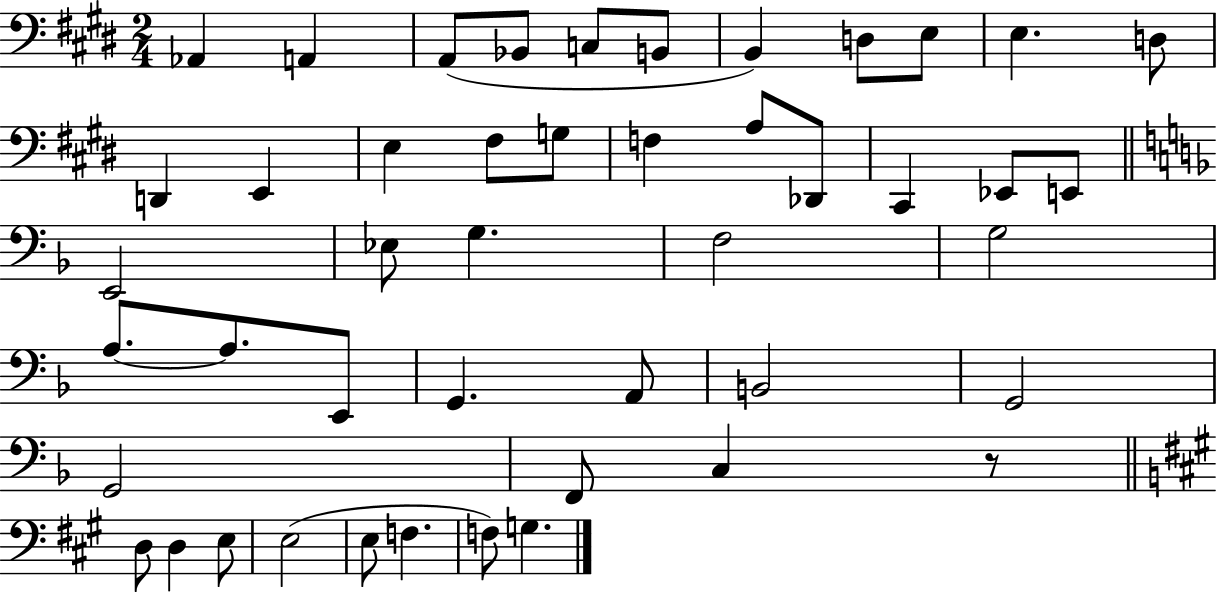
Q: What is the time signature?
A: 2/4